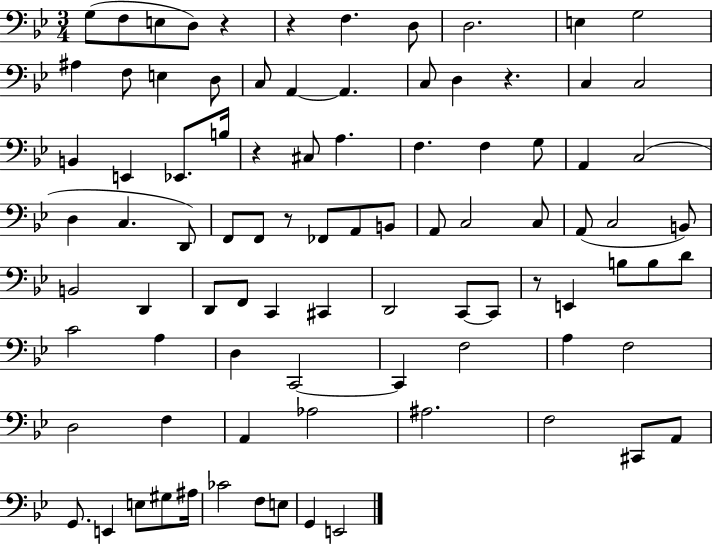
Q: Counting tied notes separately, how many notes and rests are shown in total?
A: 90